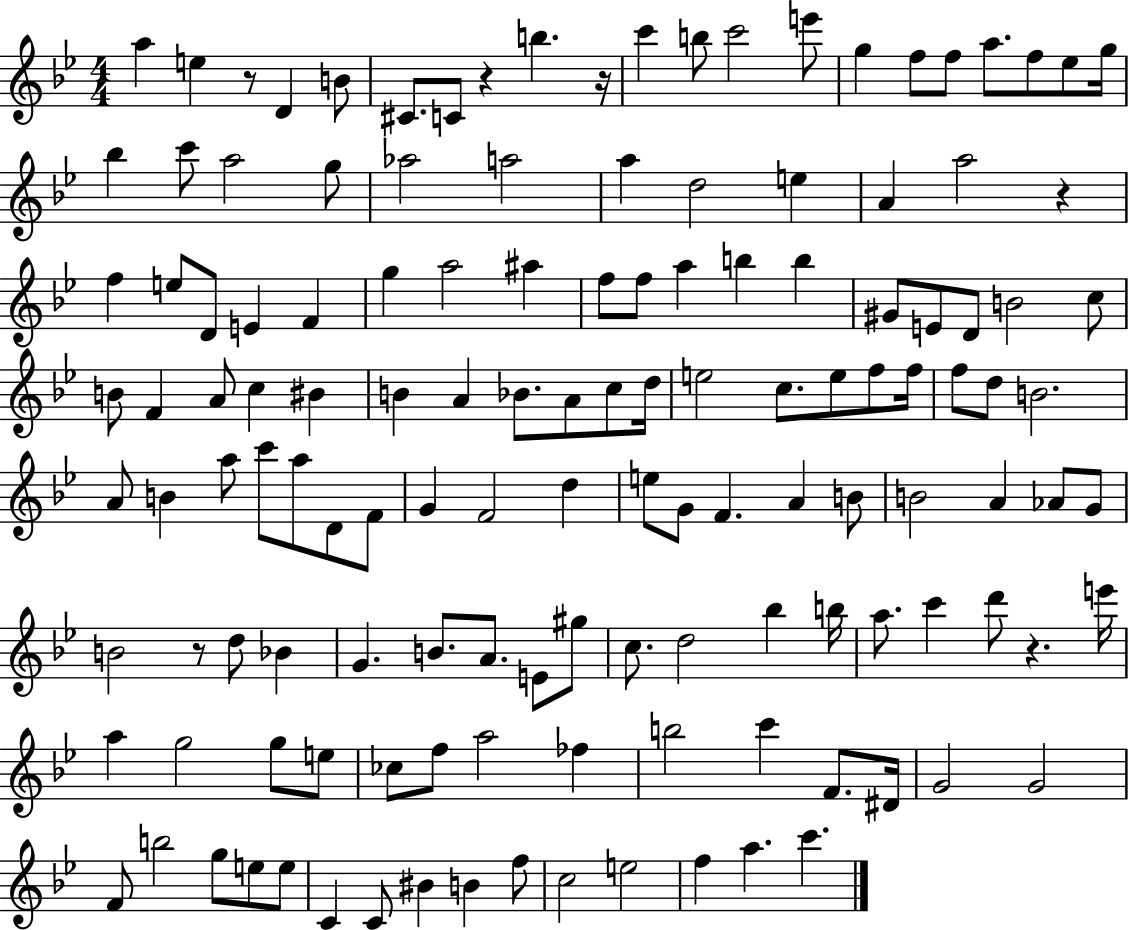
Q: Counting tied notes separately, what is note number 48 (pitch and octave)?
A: B4